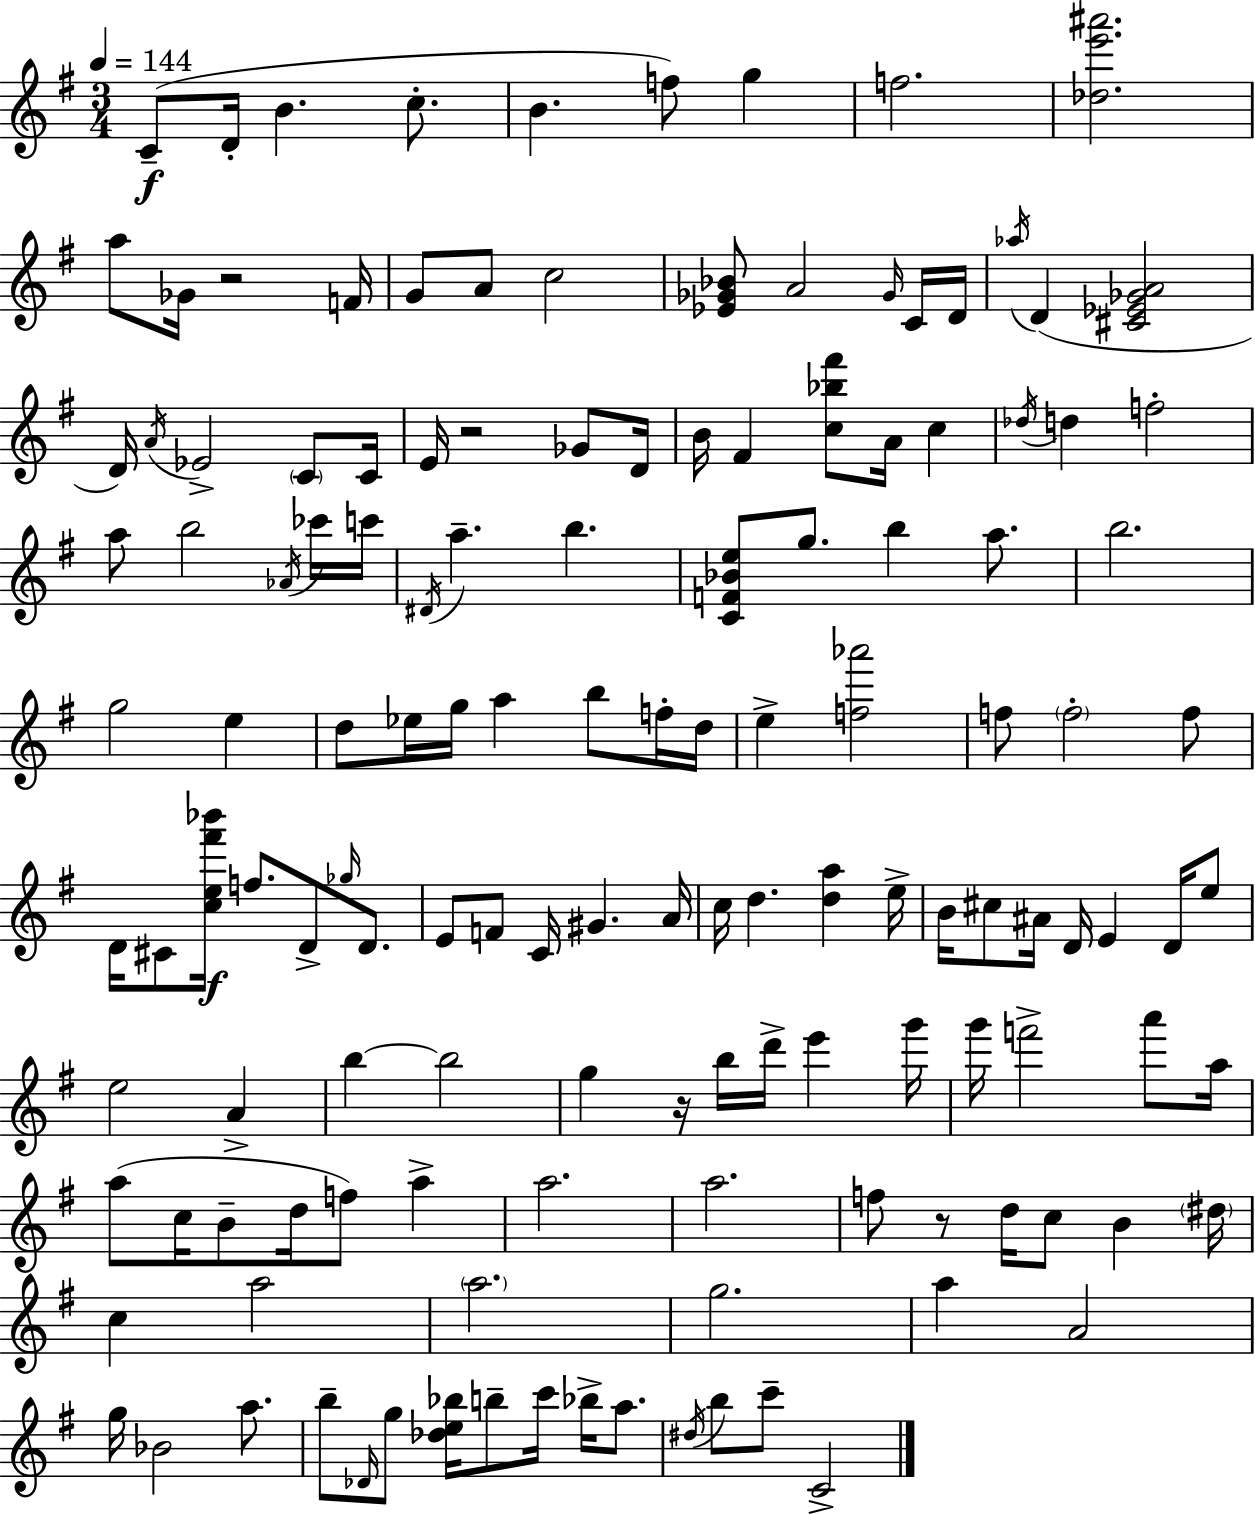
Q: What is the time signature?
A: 3/4